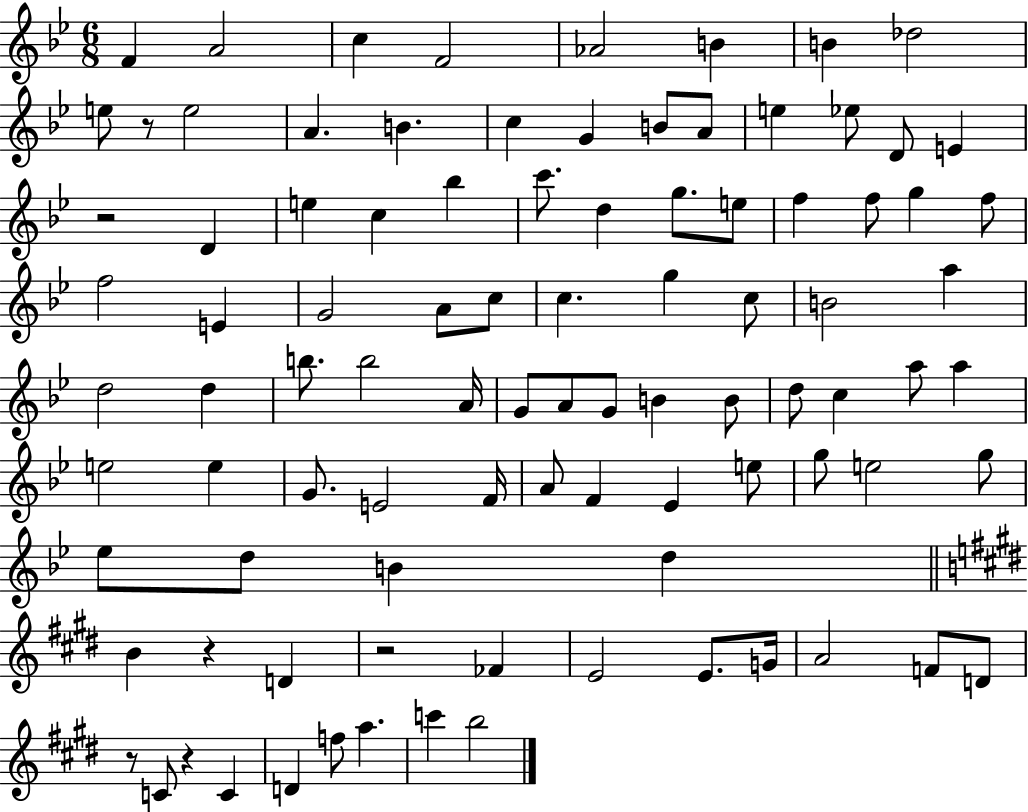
F4/q A4/h C5/q F4/h Ab4/h B4/q B4/q Db5/h E5/e R/e E5/h A4/q. B4/q. C5/q G4/q B4/e A4/e E5/q Eb5/e D4/e E4/q R/h D4/q E5/q C5/q Bb5/q C6/e. D5/q G5/e. E5/e F5/q F5/e G5/q F5/e F5/h E4/q G4/h A4/e C5/e C5/q. G5/q C5/e B4/h A5/q D5/h D5/q B5/e. B5/h A4/s G4/e A4/e G4/e B4/q B4/e D5/e C5/q A5/e A5/q E5/h E5/q G4/e. E4/h F4/s A4/e F4/q Eb4/q E5/e G5/e E5/h G5/e Eb5/e D5/e B4/q D5/q B4/q R/q D4/q R/h Fb4/q E4/h E4/e. G4/s A4/h F4/e D4/e R/e C4/e R/q C4/q D4/q F5/e A5/q. C6/q B5/h